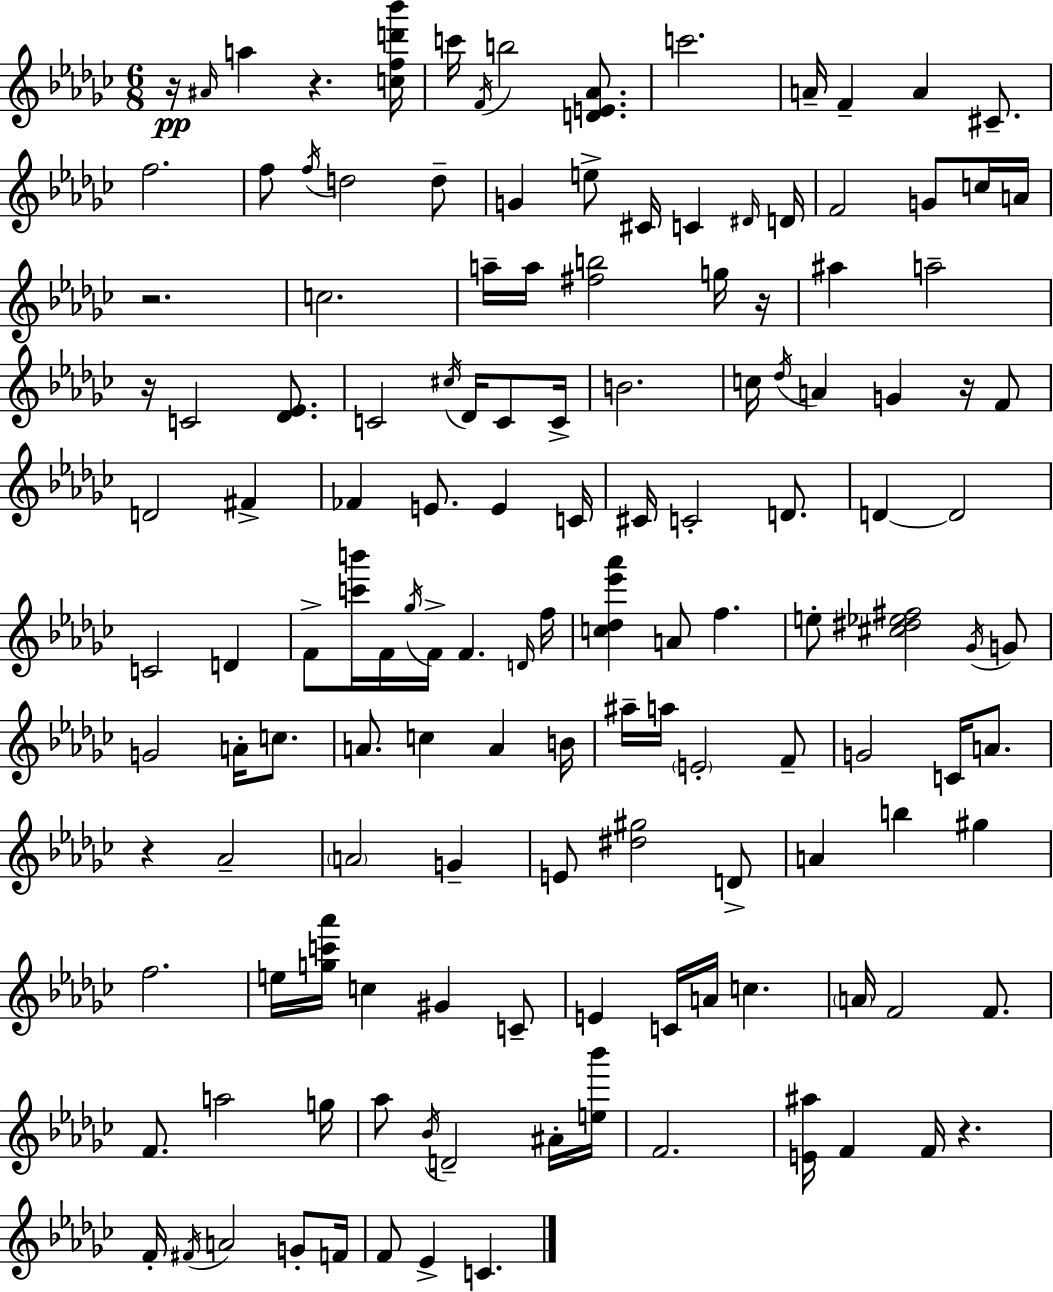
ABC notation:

X:1
T:
M:6/8
L:1/8
K:Ebm
!pp!z/2 {^A/2} =a2 z3 [=cf=d'b']/2 | =c'/2 {/F/2} =b4 [=D=EA]3/2 | =c'6 | !tenuto!=A/2 !tenuto!F2 =A2 !tenuto!^C3/2 |
f6 | f {/f/2} =d4 !tenuto!=d | =G2 !accent!=e ^C/2 =C2 {^D/2} =D/2 | F4 =G =c/2 =A/2 |
z6 | =c6 | !tenuto!=a/2 =a/2 [^f=b]4 =g/2 z/2 | ^a2 !tenuto!=a4 |
z/2 =C4 [DE]3/2 | =C4 {/^c/2} D/2 =C !accent!=C/2 | =B6 | =c/2 {/d/2} =A2 =G2 z/2 F |
=D4 !accent!^F2 | _F2 =E3/2 =E2 =C/2 | ^C/2 .=C4 =D3/2 | =D2- =D4 |
=C4 =D2 | !accent!F [=c'=b']/2 F/2 {/g/2} !accent!F/2 F3 {=D/2} f/2 | [=cde'a']2 =A f3 | .=e [^c^d_e^f]4 {/G/2} =G |
=G4 .=A/2 =c3/2 | =A3/2 =c2 =A2 =B/2 | !tenuto!^a/2 =a/2 .=E4 !tenuto!F | =G4 =C/2 =A3/2 |
z2 !tenuto!A4 | =A4 !tenuto!=G2 | =E [^d^g]4 !accent!=D | =A2 =b2 ^g2 |
f6 | =e/2 [=g=c'a']/2 =c2 ^G2 !tenuto!=C | =E2 =C/2 =A/2 =c3 | =A/2 F4 F3/2 |
F3/2 =a4 =g/2 | a {/B/2} !tenuto!=D4 .^A/2 [=eb']/2 | F6 | [=E^a]/2 F2 F/2 z3 |
.F/2 {/^F/2} =A4 .=G =F/2 | F !accent!E2 =C3 |]